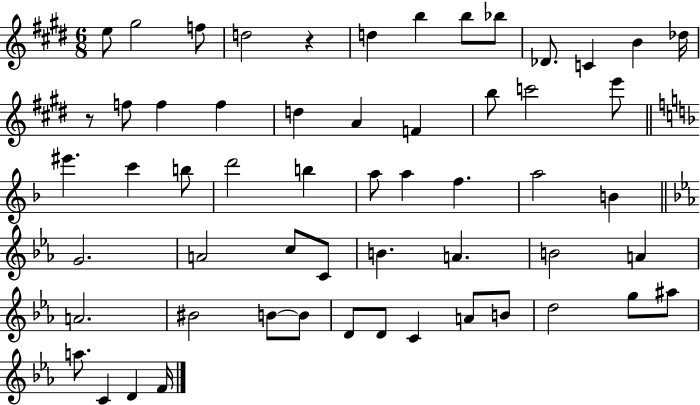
{
  \clef treble
  \numericTimeSignature
  \time 6/8
  \key e \major
  e''8 gis''2 f''8 | d''2 r4 | d''4 b''4 b''8 bes''8 | des'8. c'4 b'4 des''16 | \break r8 f''8 f''4 f''4 | d''4 a'4 f'4 | b''8 c'''2 e'''8 | \bar "||" \break \key f \major eis'''4. c'''4 b''8 | d'''2 b''4 | a''8 a''4 f''4. | a''2 b'4 | \break \bar "||" \break \key c \minor g'2. | a'2 c''8 c'8 | b'4. a'4. | b'2 a'4 | \break a'2. | bis'2 b'8~ b'8 | d'8 d'8 c'4 a'8 b'8 | d''2 g''8 ais''8 | \break a''8. c'4 d'4 f'16 | \bar "|."
}